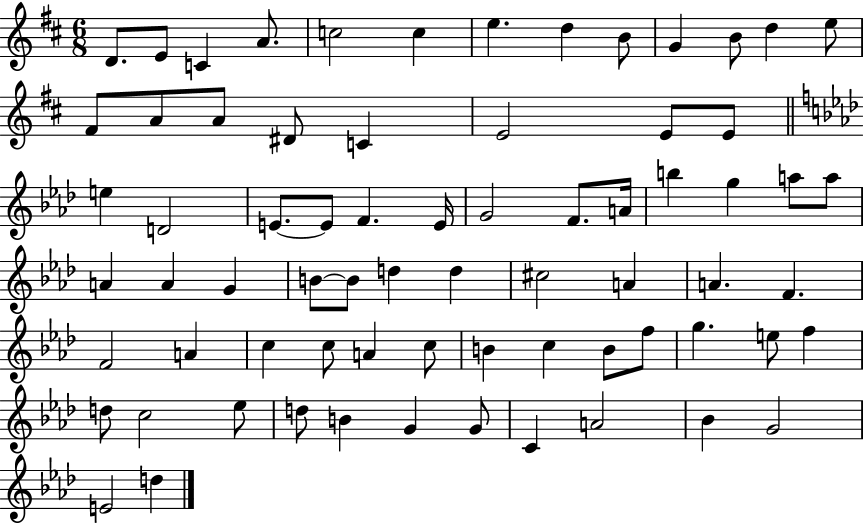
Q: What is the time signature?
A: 6/8